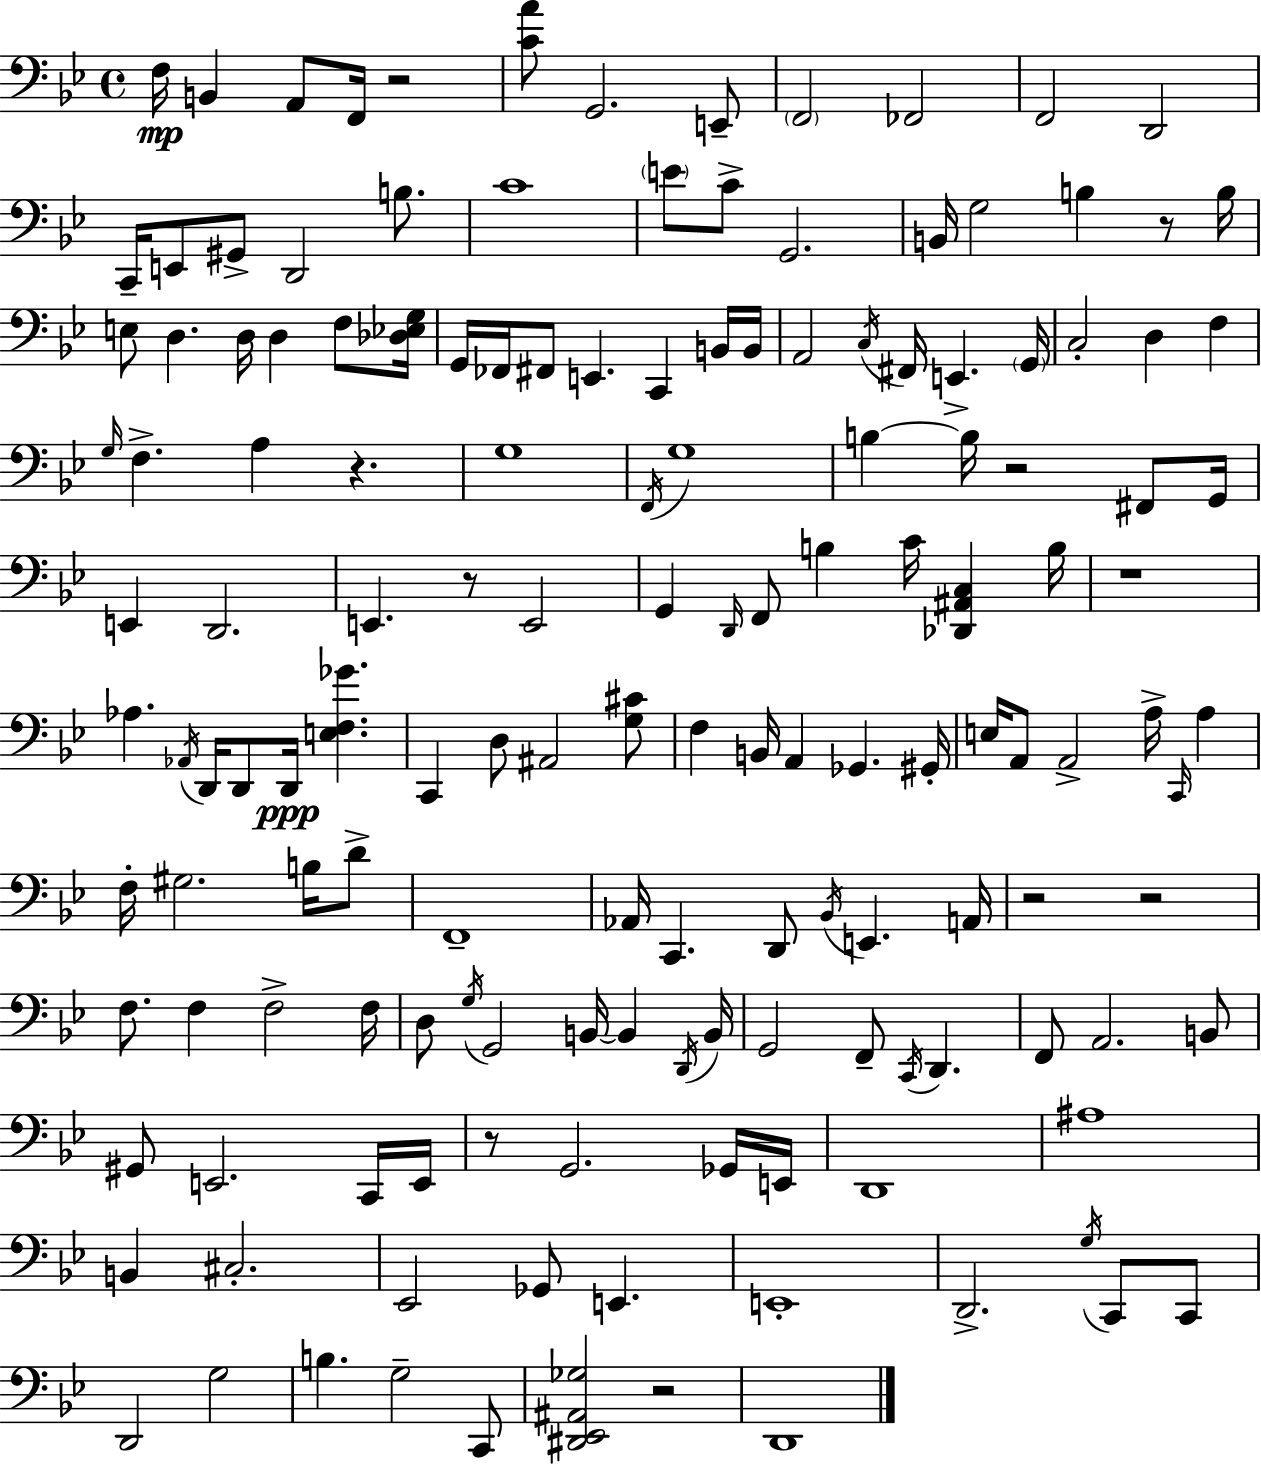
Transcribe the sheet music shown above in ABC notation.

X:1
T:
M:C
L:1/8
K:Bb clef=bass
!mp!F,/2 =B,,2 A,, F,,/2 z4 | [CA] G,,6 !tenuto!=E,, | F,,4 _F,,4 | F,,4 D,,4 |
!tenuto!C,,/2 =E,, !accent!^G,, D,,4 =B,3/2 | C8 | =E !accent!C G,,6 | =B,,/2 G,4 =B,2 z =B,/2 |
=E, D,3 D,/2 D,2 F, [_D,_E,G,]/2 | G,,/2 _F,,/2 ^F,, =E,,3 C,,2 =B,,/2 =B,,/2 | A,,4 {/C,/2} ^F,,/2 !accent!=E,,3 G,,/2 | .C,4 D,2 F,2 |
{G,/2} !accent!F,3 A,2 z3 | G,8 | {/F,,/2} G,8 | =B,2- =B,/2 z4 ^F,, G,,/2 |
=E,,2 D,,6 | =E,,3 z =E,,4 | G,,2 {D,,/2} F,, =B,2 C/2 [_D,,^A,,C,]2 =B,/2 | z8 |
_A,3 {/_A,,/2} D,,/2 D,, !ppp!D,,/2 [=E,F,_G]3 | C,,2 D, ^A,,4 [G,^C] | F,2 =B,,/2 A,,2 _G,,3 .^G,,/2 | =E,/2 A,, !accent!A,,4 !accent!A,/2 {C,,/2} A,2 |
.F,/2 ^G,6 =B,/2 !accent!D | !tenuto!F,,8 | _A,,/2 C,,3 D,, {/B,,/2} =E,,3 =A,,/2 | z4 z4 |
F,3/2 F,2 !accent!F,4 F,/2 | D, {/G,/2} G,,4 =B,,/2- =B,,2 {/D,,/2} =B,,/2 | G,,4 !tenuto!F,, {/C,,/2} D,,3 | F,, A,,6 =B,, |
^G,, =E,,6 C,,/2 =E,,/2 | z G,,6 _G,,/2 =E,,/2 | D,,8 | ^A,8 |
=B,,2 .^C,6 | E,,4 _G,, =E,,3 | .=E,,8 | !accent!D,,6 {/G,/2} C,, C,, |
D,,4 G,4 | =B,3 !tenuto!G,4 C,, | [^D,,E,,^A,,_G,]4 z4 | D,,8 |]